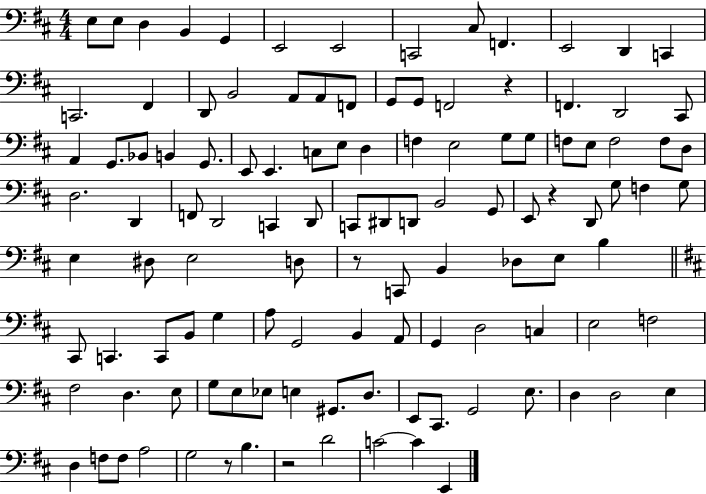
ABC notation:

X:1
T:
M:4/4
L:1/8
K:D clef=bass
E, E, D,2 B,,2 G,,2 | E,,4 E,,4 | =C,,4 ^C, =F,,3 | E,,4 D,,2 =C,,2 |
=C,,6 F,,2 | D,, B,,4 A,, A,, =F,, | G,, G,, =F,,4 z2 | =F,,3 D,,4 C,, |
A,,2 G,,3/2 _B,, =B,,2 G,,3/2 | E,, E,,3 =C, E, D,2 | =F,2 E,4 G, G, | =F, E, =F,4 =F, D, |
D,6 D,,2 | =F,, D,,4 =C,,2 D,, | =C,, ^D,, =D,, B,,4 G,, | E,, z2 D,, G, =F,2 G, |
E,2 ^D, E,4 =D, | z =C,, B,,2 _D, E, B,2 ||
K:D clef=bass
C,, =C,,3 =C,, B,, G,2 | A, G,,4 B,,2 A,, | G,,2 D,4 =C,2 | E,4 =F,4 |
F,4 D,3 E, | G, E, _E, =E,2 ^G,,3/2 D,3/2 | E,, C,,3/2 G,,4 E,3/2 | D,2 D,4 E,2 |
D,2 =F, =F, A,4 | G,4 z B,3 | z4 D4 | =C4- =C2 E,,2 |]